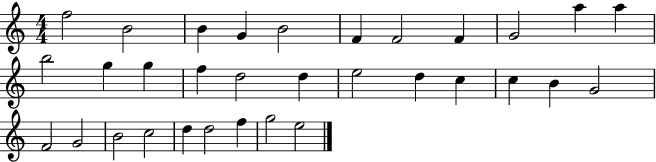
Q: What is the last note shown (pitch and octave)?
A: E5